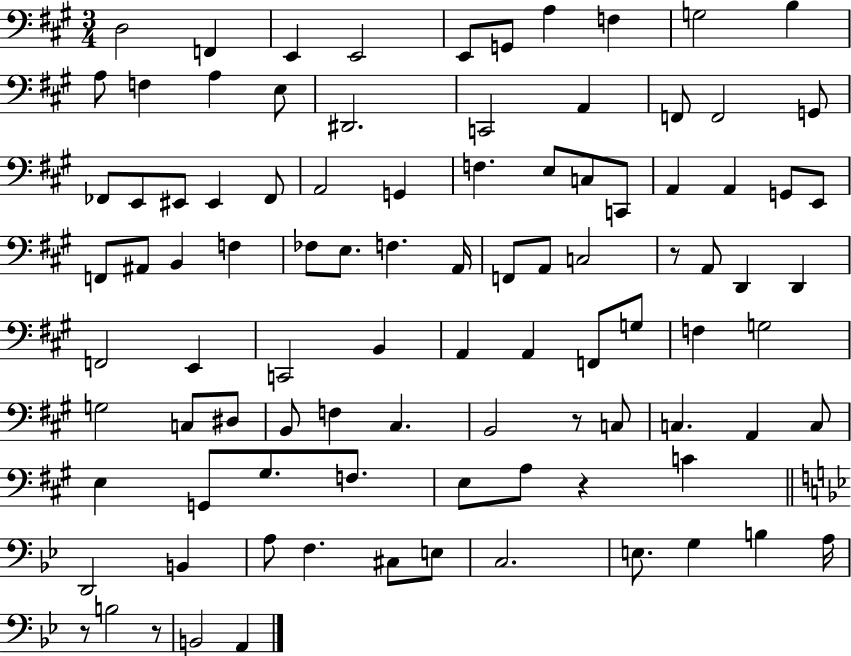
D3/h F2/q E2/q E2/h E2/e G2/e A3/q F3/q G3/h B3/q A3/e F3/q A3/q E3/e D#2/h. C2/h A2/q F2/e F2/h G2/e Fb2/e E2/e E#2/e E#2/q Fb2/e A2/h G2/q F3/q. E3/e C3/e C2/e A2/q A2/q G2/e E2/e F2/e A#2/e B2/q F3/q Fb3/e E3/e. F3/q. A2/s F2/e A2/e C3/h R/e A2/e D2/q D2/q F2/h E2/q C2/h B2/q A2/q A2/q F2/e G3/e F3/q G3/h G3/h C3/e D#3/e B2/e F3/q C#3/q. B2/h R/e C3/e C3/q. A2/q C3/e E3/q G2/e G#3/e. F3/e. E3/e A3/e R/q C4/q D2/h B2/q A3/e F3/q. C#3/e E3/e C3/h. E3/e. G3/q B3/q A3/s R/e B3/h R/e B2/h A2/q